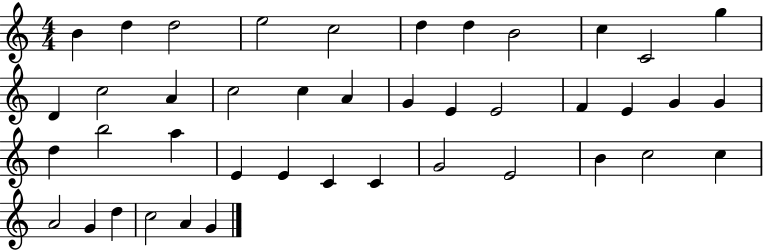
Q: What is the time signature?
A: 4/4